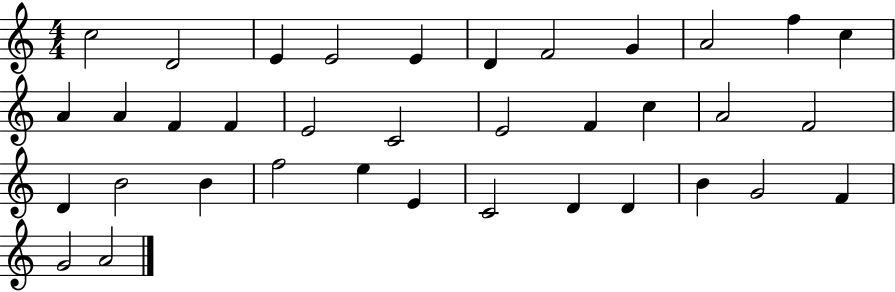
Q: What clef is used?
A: treble